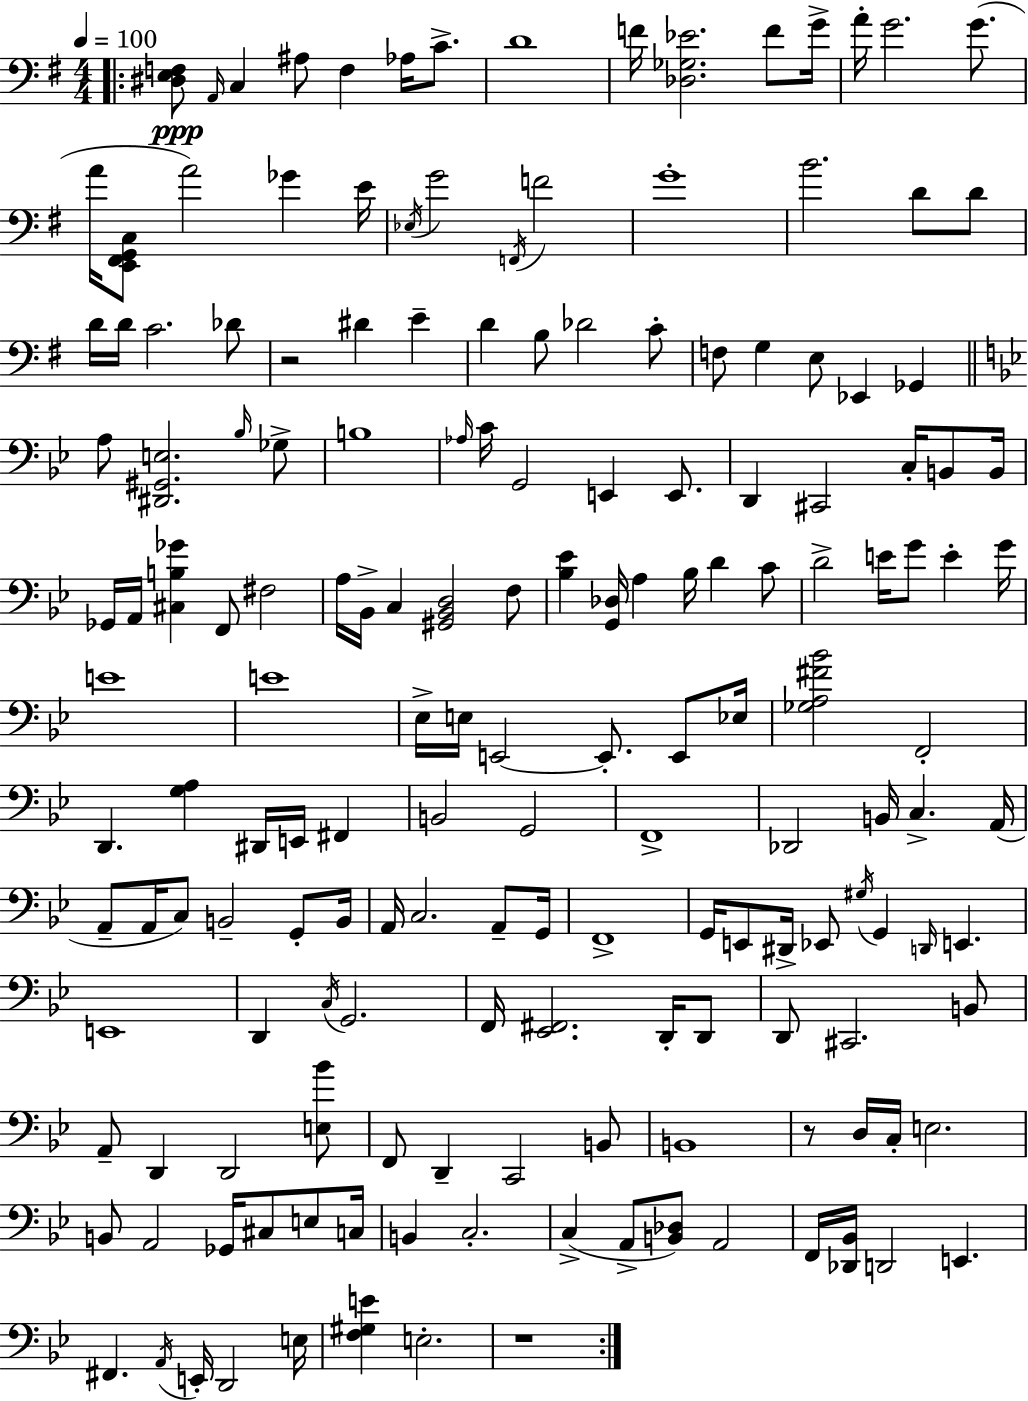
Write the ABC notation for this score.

X:1
T:
M:4/4
L:1/8
Q:1/4=100
K:G clef=bass
|: !ppp![^D,E,=F,] {A,,/2} C,2 ^A, =F,2 _A,/2 !accent!C3/2 | D8 | =F/2 [_D,_G,_E]6 =F !accent!=G/2 | .A/2 G6 (G3/2 |
A/2 [E,,F,,G,,C,] A4) _G2 E/2 | {/_E,/2} G4 {/=F,,/2} =F4 | .G8 | B6 D D |
D/2 D/2 C6 _D | z4 ^D2 !tenuto!E2 | D2 B, _D4 .C | =F, G,2 E, _E,,2 _G,,2 ||
K:Bb clef=bass
A, [^D,,^G,,=E,]6 {B,/2} !accent!_G, | =B,8 | {_A,/2} C/2 G,,4 =E,,2 =E,,3/2 | D,,2 ^C,,4 .=C,/2 =B,, =B,,/2 |
_G,,/2 A,,/2 [^C,=B,_G]2 F,, ^F,4 | A,/2 !accent!B,,/2 C,2 [^G,,B,,D,]4 F, | [B,E]2 [G,,_D,]/2 A,2 B,/2 =D2 C | !accent!D4 =E/2 G .=E2 G/2 |
=E8 | =E8 | !accent!E,/2 =E,/2 =E,,4- .=E,,3/2 =E,, _E,/2 | [_G,A,^FB]4 .=F,,4 |
D,,3 [G,A,]2 ^D,,/2 =E,,/2 ^F,,2 | =B,,4 G,,4 | !accent!F,,8 | _D,,4 =B,,/2 !accent!C,3 (A,,/2 |
!tenuto!A,, A,,/2 C,) !tenuto!=B,,4 .G,, =B,,/2 | A,,/2 C,6 !tenuto!A,, G,,/2 | !accent!F,,8 | G,,/2 =E,, !accent!^D,,/2 _E,, {/^G,/2} =G,,2 {=D,,/2} =E,,3 |
=E,,8 | D,,2 {/C,/2} G,,6 | F,,/2 [E,,^F,,]6 .D,,/2 D,, | D,, ^C,,6 =B,, |
!tenuto!A,, D,,2 D,,4 [=E,B] | F,, !tenuto!D,,2 C,,4 =B,, | =B,,8 | z D,/2 .C,/2 =E,6 |
=B,, A,,4 _G,,/2 ^C, =E, =C,/2 | =B,,2 .C,6 | (!accent!C,2 !accent!A,, [=B,,_D,]) A,,4 | F,,/2 [_D,,B,,]/2 =D,,4 =E,,3 |
^F,,3 {/A,,/2} .=E,,/2 D,,4 =E,/2 | [F,^G,=E]2 .=E,6 | z8 :|